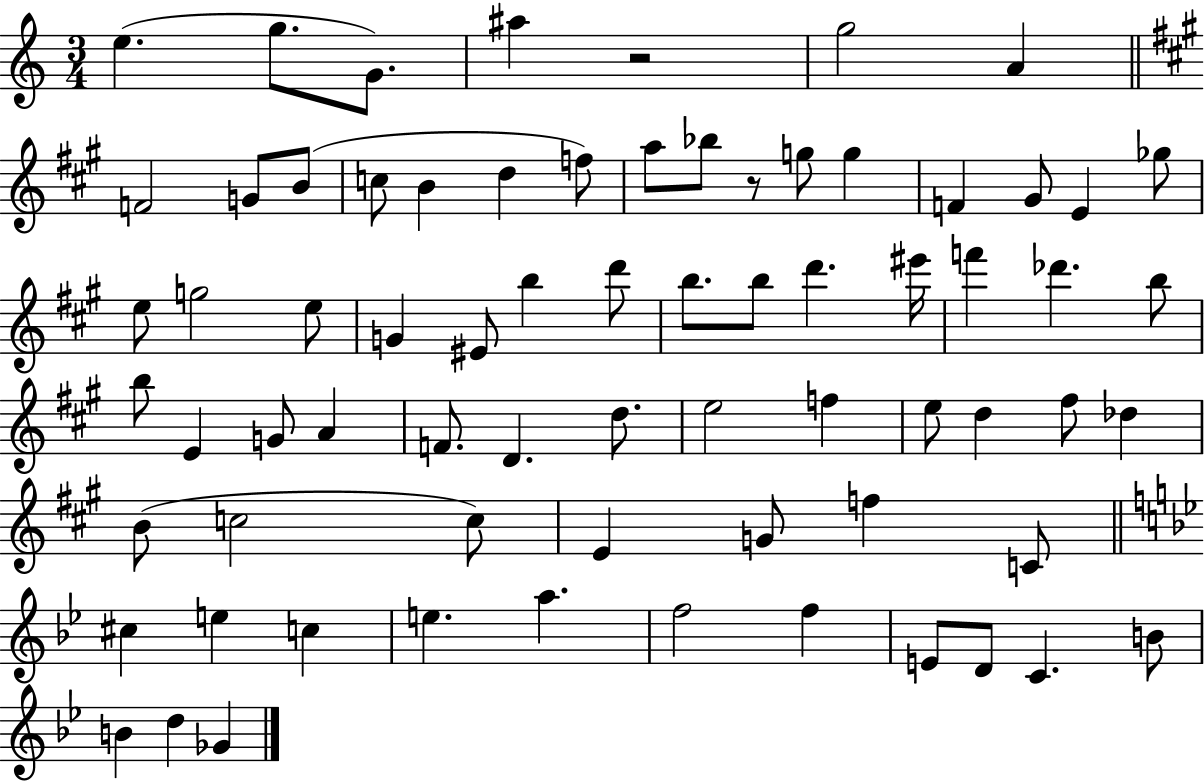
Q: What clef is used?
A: treble